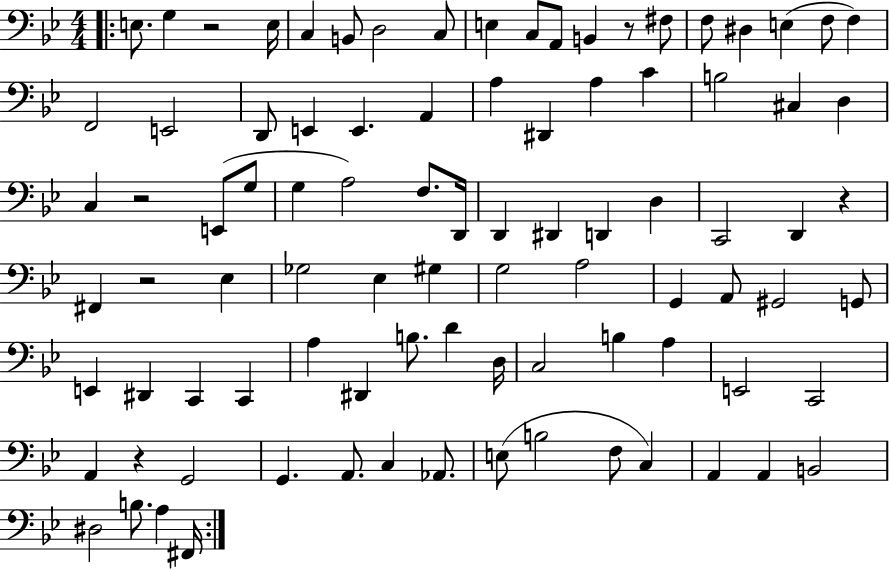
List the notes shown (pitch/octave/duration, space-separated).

E3/e. G3/q R/h E3/s C3/q B2/e D3/h C3/e E3/q C3/e A2/e B2/q R/e F#3/e F3/e D#3/q E3/q F3/e F3/q F2/h E2/h D2/e E2/q E2/q. A2/q A3/q D#2/q A3/q C4/q B3/h C#3/q D3/q C3/q R/h E2/e G3/e G3/q A3/h F3/e. D2/s D2/q D#2/q D2/q D3/q C2/h D2/q R/q F#2/q R/h Eb3/q Gb3/h Eb3/q G#3/q G3/h A3/h G2/q A2/e G#2/h G2/e E2/q D#2/q C2/q C2/q A3/q D#2/q B3/e. D4/q D3/s C3/h B3/q A3/q E2/h C2/h A2/q R/q G2/h G2/q. A2/e. C3/q Ab2/e. E3/e B3/h F3/e C3/q A2/q A2/q B2/h D#3/h B3/e. A3/q F#2/s